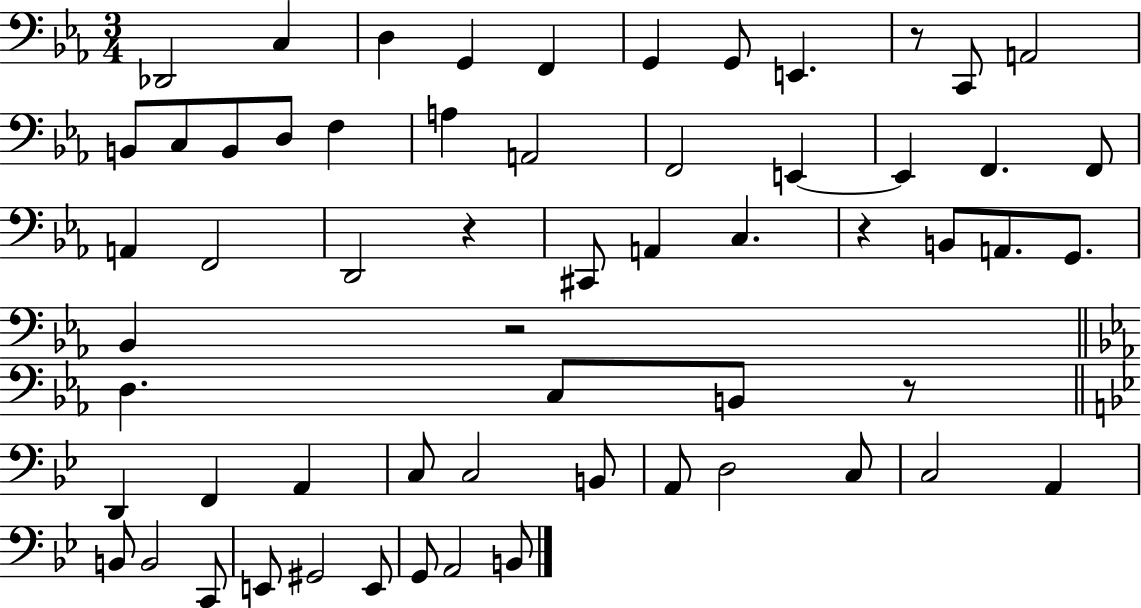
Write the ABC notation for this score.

X:1
T:
M:3/4
L:1/8
K:Eb clef=bass
_D,,4 C,2 | D,2 G,,2 F,,2 | G,,2 G,, =E,,3 | z C,, =A,,4 |
=B,, C, =B,, D, F,2 | =A,2 =A,,4 | F,,4 =E,,2- | =E,,2 F,,3 F,, |
=A,,2 F,,4 | D,,4 z2 | ^C,, =A,,2 =C,3 | z2 =B,, =A,,3/2 G,,3/2 |
B,,2 z4 ||
K:Eb clef=bass
D,3 C, =B,, z ||
K:Bb clef=bass
D,,2 F,,2 A,,2 | C, C,4 =B,, | A,, D,4 C, | C,4 A,,2 |
=B,, =B,,4 C,, | =E,, ^G,,4 =E,, | G,, A,,4 =B,, |]